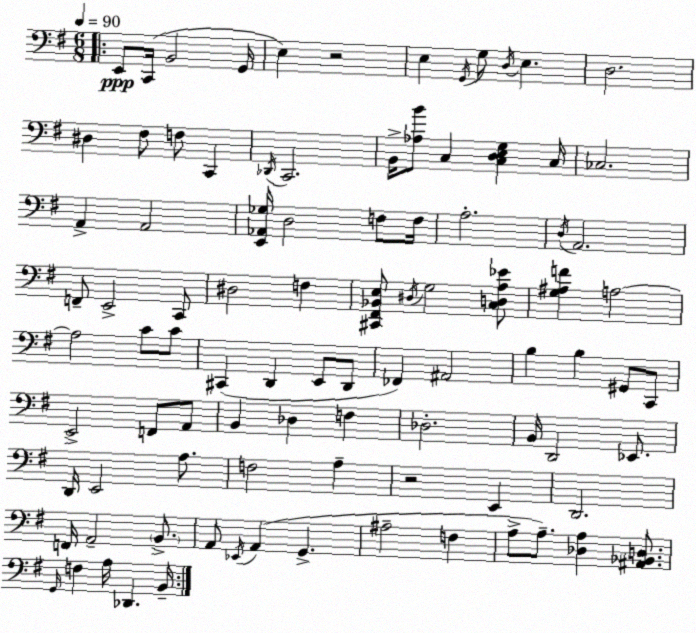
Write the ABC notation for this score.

X:1
T:
M:6/8
L:1/8
Q:1/4=90
K:G clef=bass
|: !ppp!E,, (C,,/2 B,,4 G,,/2 | E,2) z4 | E,2 {/G,,/2} G, {/D,/2} E,3 | D,6 |
^D,2 F, =F, C,,2 | {/_D,,/2} C,,6 | !accent!B,,/2 [_A,B] C,2 [C,D,E,G,]2 C,/2 | _C,6 |
!accent!A,,2 A,,4 | [E,,_A,,_G,]/2 D,4 =F, =F,/2 | .A,6 | {/D,/2} A,,6 |
!tenuto!=F,, !accent!E,,4 C,, | ^D,4 =F,2 | [^C,,F,,_B,,E,] {/^D,/2} G,4 [=C,=D,A,_E] | [G,^A,=F]2 =A,4- |
A,4 C C | (^C,,2 D,,2 E,, D,, | _F,,2) ^A,,4 | B,2 B,2 ^G,, C,, |
!accent!E,,4 =F,, A,, | B,,2 _D,2 =F,2 | ._D,6 | B,,/2 D,,4 _E,,3/2 |
D,,/2 E,,4 A,3/2 | =F,4 !tenuto!A,2 | z4 E,,2 | D,,6 |
=F,,/2 !tenuto!A,,4 !accent!B,,3/2 | A,, {/_E,,/2} (A,,2 !accent!G,,3 | !tenuto!^A,4 =F,2 | !accent!A, !tenuto!A,3/2) [_D,A,]2 [^A,,_B,,=D,]3/2 |
{G,,/2} =F,2 A,/2 _D,,3 !tenuto!B,,/2 :|